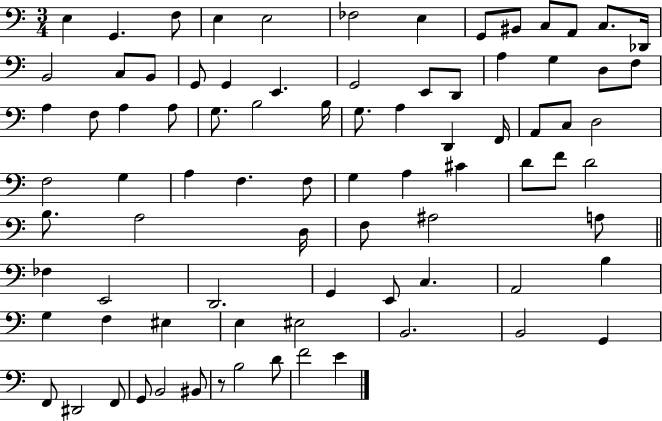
{
  \clef bass
  \numericTimeSignature
  \time 3/4
  \key c \major
  e4 g,4. f8 | e4 e2 | fes2 e4 | g,8 bis,8 c8 a,8 c8. des,16 | \break b,2 c8 b,8 | g,8 g,4 e,4. | g,2 e,8 d,8 | a4 g4 d8 f8 | \break a4 f8 a4 a8 | g8. b2 b16 | g8. a4 d,4 f,16 | a,8 c8 d2 | \break f2 g4 | a4 f4. f8 | g4 a4 cis'4 | d'8 f'8 d'2 | \break b8. a2 d16 | f8 ais2 a8 | \bar "||" \break \key a \minor fes4 e,2 | d,2. | g,4 e,8 c4. | a,2 b4 | \break g4 f4 eis4 | e4 eis2 | b,2. | b,2 g,4 | \break f,8 dis,2 f,8 | g,8 b,2 bis,8 | r8 b2 d'8 | f'2 e'4 | \break \bar "|."
}